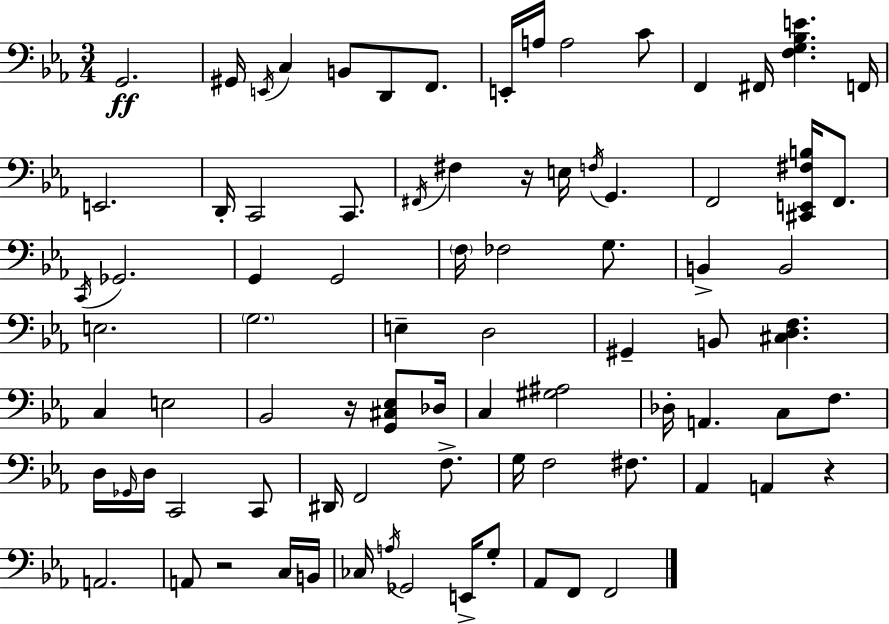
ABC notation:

X:1
T:
M:3/4
L:1/8
K:Cm clef=bass
!ff!G,,6 | ^G,,/2 {/=E,,/2} C,2 =B,, D,, F,,3/2 | .=E,,/2 =A,/2 =A,4 C | F,,2 ^F,,/2 [=F,G,B,=E]3 =F,,/2 |
=E,,6 | .D,,/2 C,,4 C,,3/2 | {/^F,,/2} ^F,2 z/2 =E,/2 {/=F,/2} G,,3 | F,,4 [^C,,=E,,^F,=B,]/2 =F,,3/2 |
{/C,,/2} _G,,6 | G,,2 G,,4 | F,/2 _F,4 G,3/2 | !accent!=B,,2 =B,,4 |
=E,6 | G,6 | !tenuto!=E,2 D,4 | !tenuto!^G,,2 =B,, [^C,D,F,]3 |
C,2 =E,4 | B,,4 z/2 [G,,^C,E,] _D,/2 | C,2 [^G,^A,]4 | ._D,/2 =A,,3 C, F,3/2 |
D,/2 {_G,,/2} D,/2 C,,4 C,, | ^D,,/2 F,,4 !accent!F,3/2 | G,/2 F,4 ^F,3/2 | A,,2 =A,,2 z2 |
=A,,6 | =A,, z4 C,/2 =B,,/2 | _C,/2 {/=A,/2} _G,,4 !accent!=E,,/2 .=G, | A,, F,, F,,4 |]